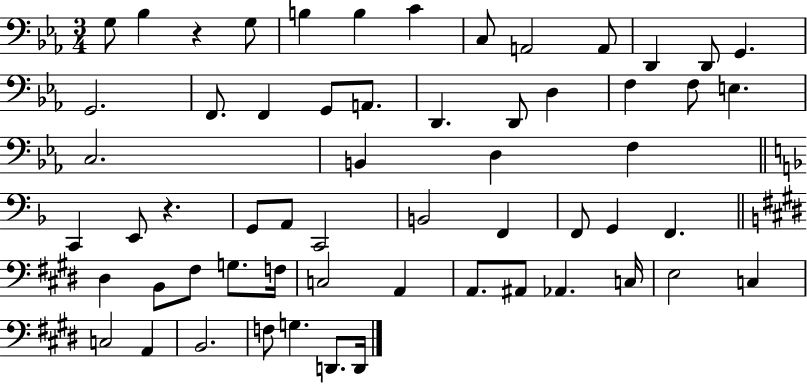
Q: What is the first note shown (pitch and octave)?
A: G3